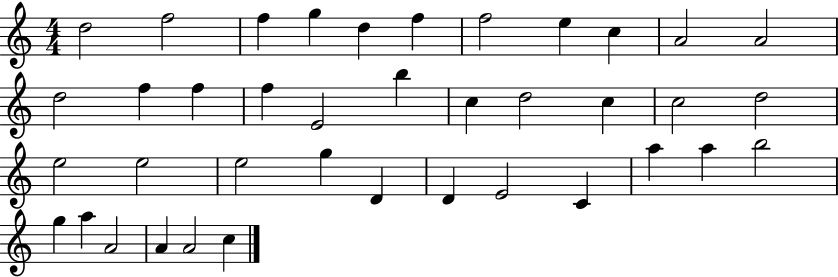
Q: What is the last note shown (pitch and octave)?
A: C5